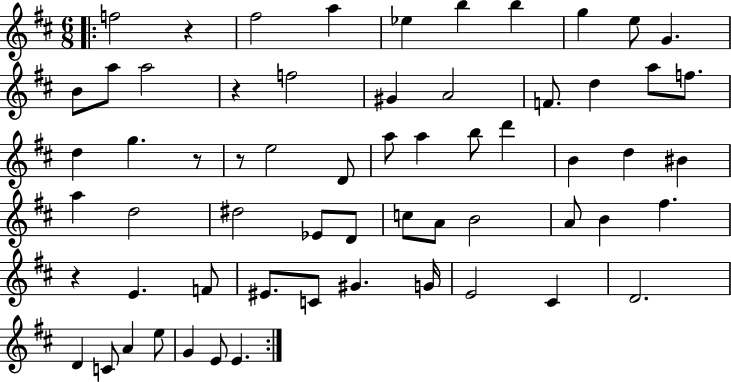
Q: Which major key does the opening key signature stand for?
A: D major